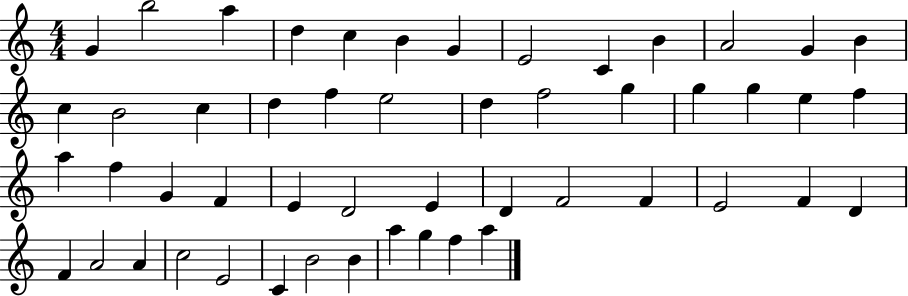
G4/q B5/h A5/q D5/q C5/q B4/q G4/q E4/h C4/q B4/q A4/h G4/q B4/q C5/q B4/h C5/q D5/q F5/q E5/h D5/q F5/h G5/q G5/q G5/q E5/q F5/q A5/q F5/q G4/q F4/q E4/q D4/h E4/q D4/q F4/h F4/q E4/h F4/q D4/q F4/q A4/h A4/q C5/h E4/h C4/q B4/h B4/q A5/q G5/q F5/q A5/q